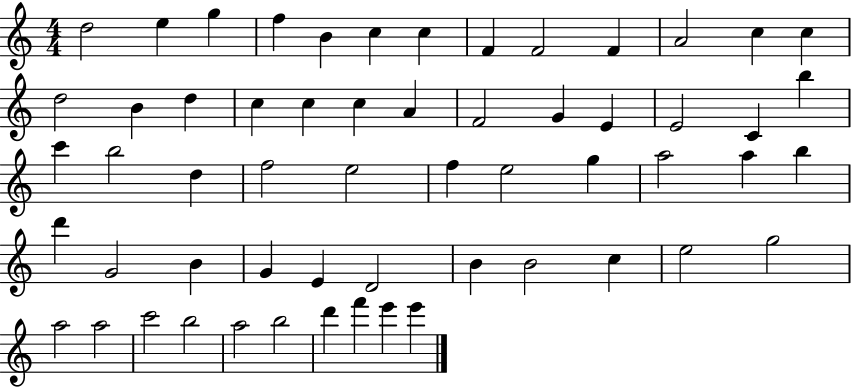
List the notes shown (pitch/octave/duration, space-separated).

D5/h E5/q G5/q F5/q B4/q C5/q C5/q F4/q F4/h F4/q A4/h C5/q C5/q D5/h B4/q D5/q C5/q C5/q C5/q A4/q F4/h G4/q E4/q E4/h C4/q B5/q C6/q B5/h D5/q F5/h E5/h F5/q E5/h G5/q A5/h A5/q B5/q D6/q G4/h B4/q G4/q E4/q D4/h B4/q B4/h C5/q E5/h G5/h A5/h A5/h C6/h B5/h A5/h B5/h D6/q F6/q E6/q E6/q